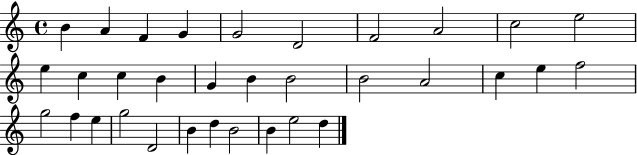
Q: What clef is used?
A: treble